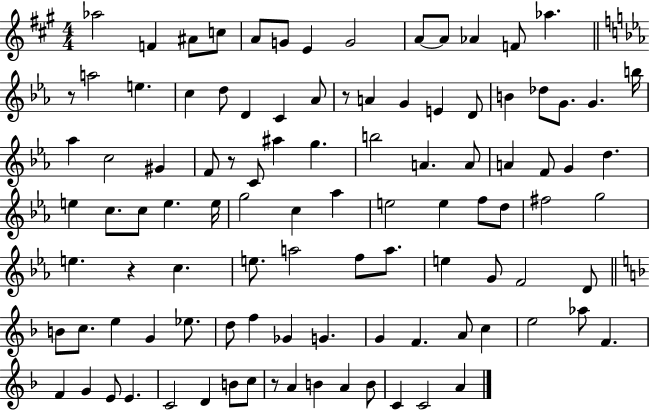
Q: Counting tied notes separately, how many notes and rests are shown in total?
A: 103